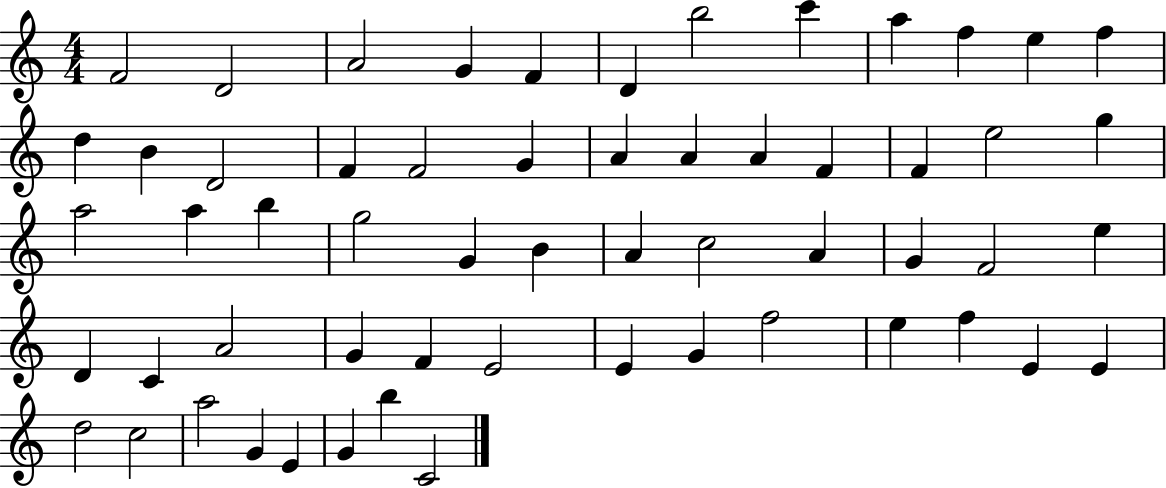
X:1
T:
M:4/4
L:1/8
K:C
F4 D4 | A4 G2 F2 | D2 b4 c'2 | a2 f2 e2 f2 |
d2 B2 D4 | F2 F4 G2 | A2 A2 A2 F2 | F2 e4 g2 |
a4 a2 b2 | g4 G2 B2 | A2 c4 A2 | G2 F4 e2 |
D2 C2 A4 | G2 F2 E4 | E2 G2 f4 | e2 f2 E2 E2 |
d4 c4 | a4 G2 E2 | G2 b2 C4 |]